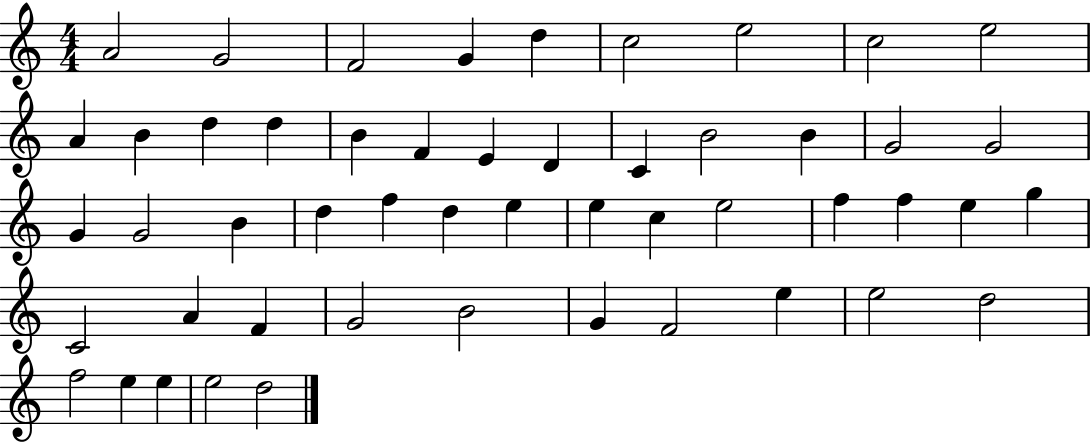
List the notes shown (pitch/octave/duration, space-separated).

A4/h G4/h F4/h G4/q D5/q C5/h E5/h C5/h E5/h A4/q B4/q D5/q D5/q B4/q F4/q E4/q D4/q C4/q B4/h B4/q G4/h G4/h G4/q G4/h B4/q D5/q F5/q D5/q E5/q E5/q C5/q E5/h F5/q F5/q E5/q G5/q C4/h A4/q F4/q G4/h B4/h G4/q F4/h E5/q E5/h D5/h F5/h E5/q E5/q E5/h D5/h